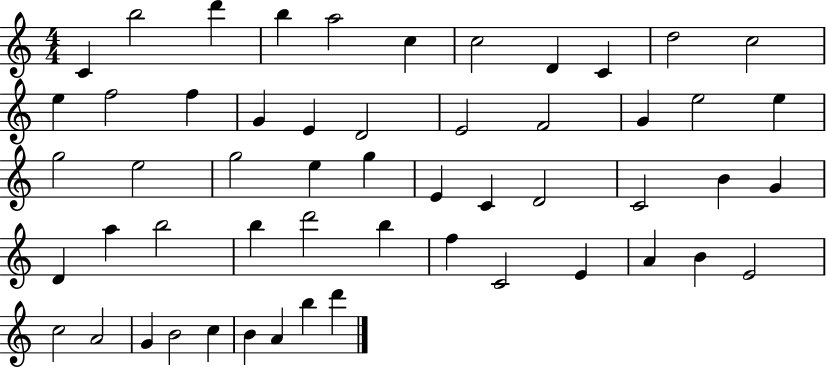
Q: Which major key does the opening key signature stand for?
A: C major